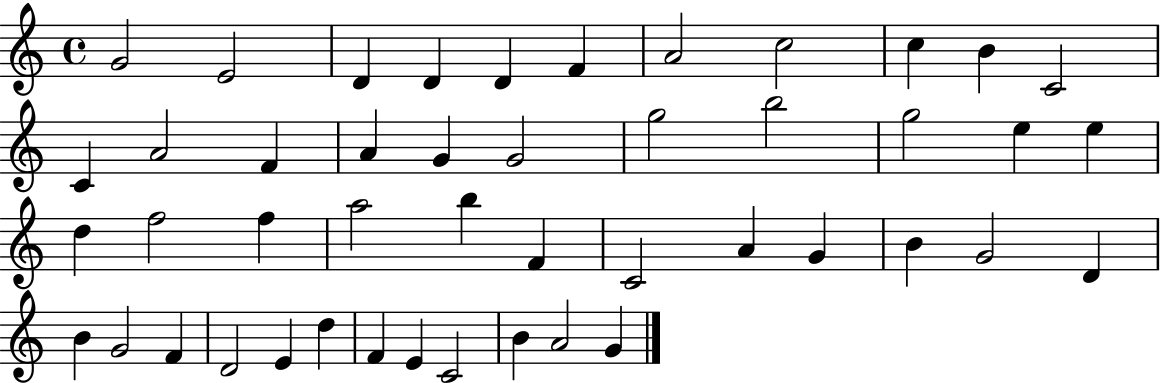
X:1
T:
M:C
L:1/8
K:C
G4 E4 | D2 D2 D2 F2 | A4 c4 | c2 B2 C4 |
C2 A4 F2 | A2 G2 G4 | g4 b4 | g4 e2 e2 |
d2 f4 f2 | a4 b2 F2 | C4 A2 G2 | B2 G4 D2 |
B2 G4 F2 | D4 E2 d2 | F2 E2 C4 | B2 A4 G2 |]